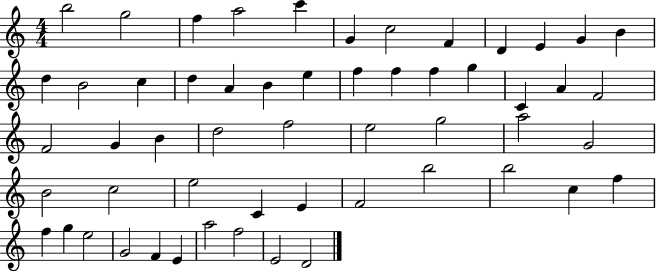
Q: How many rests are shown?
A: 0